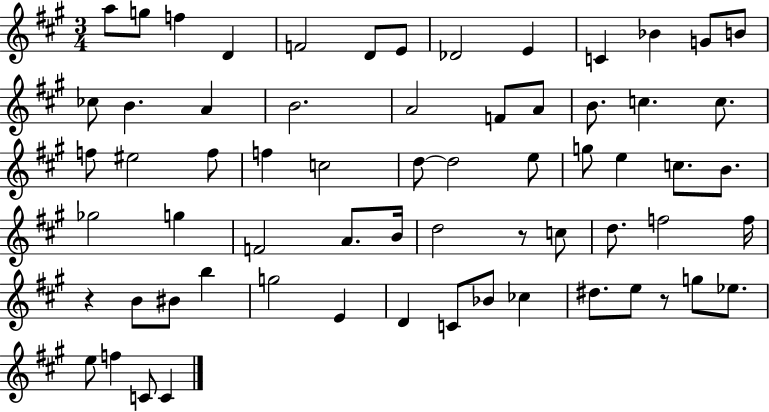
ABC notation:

X:1
T:
M:3/4
L:1/8
K:A
a =g =f2 D2 | =F4 D E | _D4 E2 | =C2 _B2 =G =B |
_c B3 A2 | B6 | A4 =F A | B3/2 =c3 =c3/2 |
=f ^e4 =f | =f2 =c4 | d- d4 e | =g e2 =c3/2 B3/2 |
_g4 =g2 | =F4 A3/2 B/2 | d4 z =c | d3/2 =f4 =f/2 |
z2 B ^B =b2 | =g4 E2 | D2 =C _B _c2 | ^d3/2 e z =g _e3/2 |
e =f2 =C =C2 |]